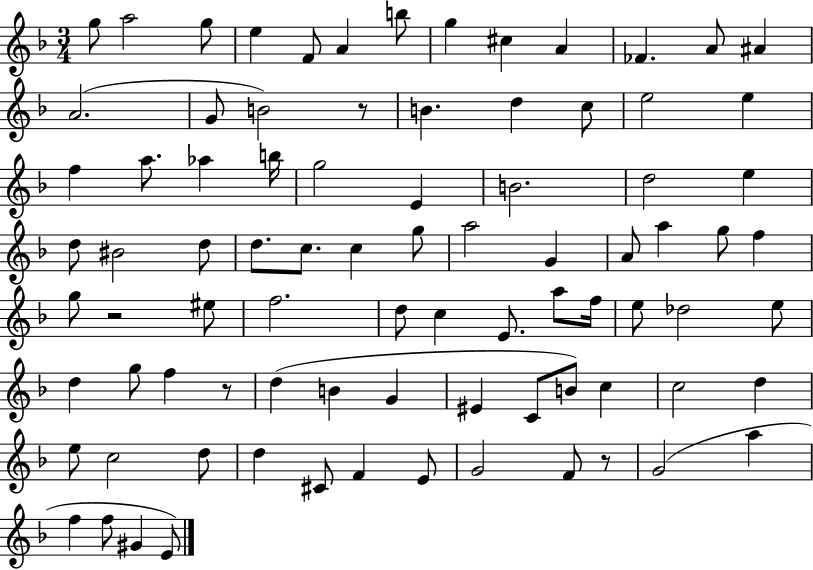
{
  \clef treble
  \numericTimeSignature
  \time 3/4
  \key f \major
  g''8 a''2 g''8 | e''4 f'8 a'4 b''8 | g''4 cis''4 a'4 | fes'4. a'8 ais'4 | \break a'2.( | g'8 b'2) r8 | b'4. d''4 c''8 | e''2 e''4 | \break f''4 a''8. aes''4 b''16 | g''2 e'4 | b'2. | d''2 e''4 | \break d''8 bis'2 d''8 | d''8. c''8. c''4 g''8 | a''2 g'4 | a'8 a''4 g''8 f''4 | \break g''8 r2 eis''8 | f''2. | d''8 c''4 e'8. a''8 f''16 | e''8 des''2 e''8 | \break d''4 g''8 f''4 r8 | d''4( b'4 g'4 | eis'4 c'8 b'8) c''4 | c''2 d''4 | \break e''8 c''2 d''8 | d''4 cis'8 f'4 e'8 | g'2 f'8 r8 | g'2( a''4 | \break f''4 f''8 gis'4 e'8) | \bar "|."
}